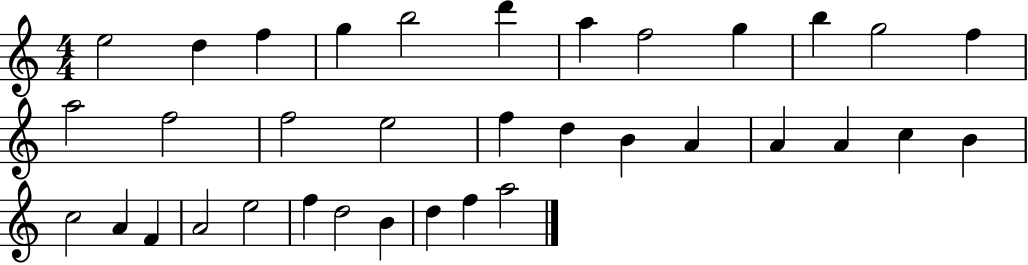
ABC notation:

X:1
T:
M:4/4
L:1/8
K:C
e4 d2 f2 | g2 b4 d'2 | a2 f4 g2 | b2 g4 f2 |
a4 f4 | f4 e4 | f2 d2 B2 A2 | A2 A2 c2 B2 |
c4 A2 F2 | A4 e4 | f2 d4 B2 | d2 f2 a4 |]